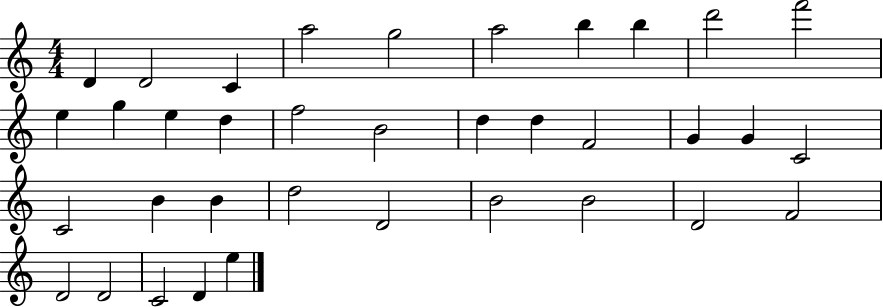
D4/q D4/h C4/q A5/h G5/h A5/h B5/q B5/q D6/h F6/h E5/q G5/q E5/q D5/q F5/h B4/h D5/q D5/q F4/h G4/q G4/q C4/h C4/h B4/q B4/q D5/h D4/h B4/h B4/h D4/h F4/h D4/h D4/h C4/h D4/q E5/q